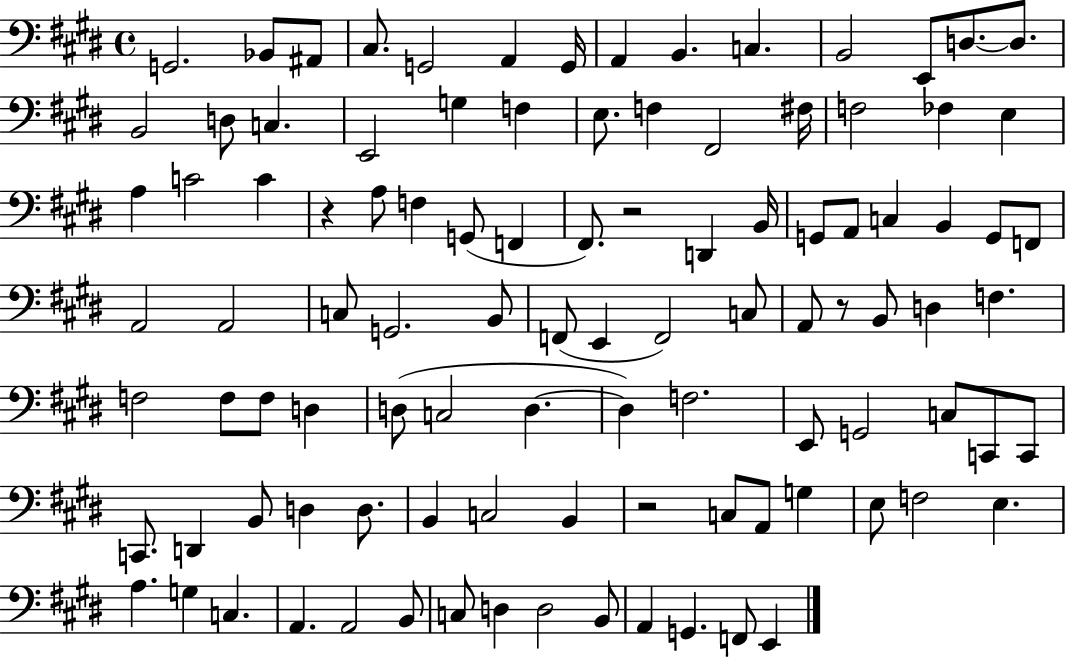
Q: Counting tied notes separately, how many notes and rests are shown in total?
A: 102